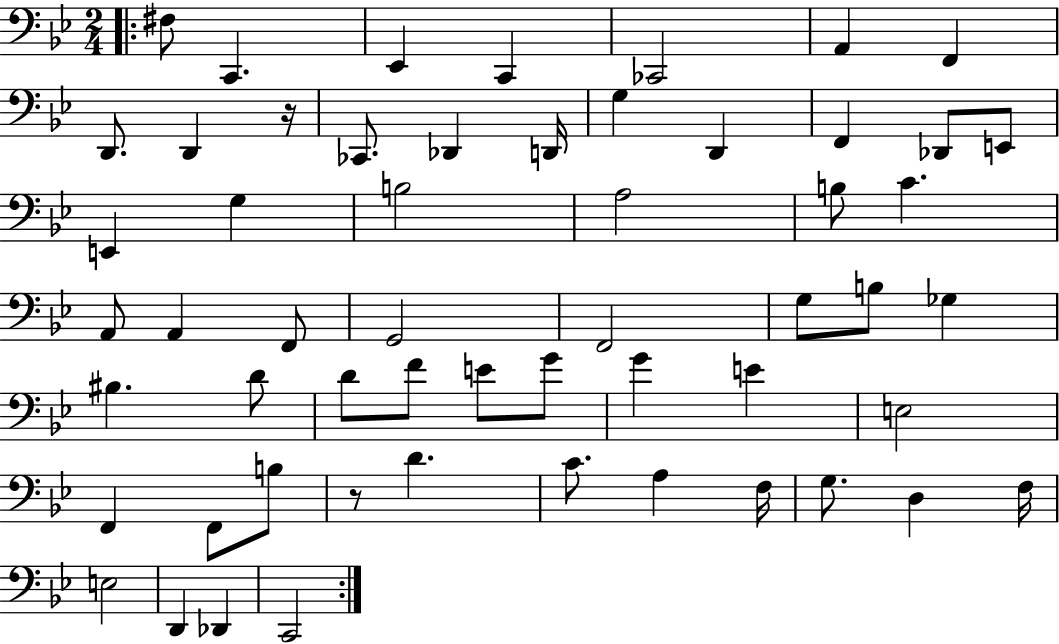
F#3/e C2/q. Eb2/q C2/q Cb2/h A2/q F2/q D2/e. D2/q R/s Cb2/e. Db2/q D2/s G3/q D2/q F2/q Db2/e E2/e E2/q G3/q B3/h A3/h B3/e C4/q. A2/e A2/q F2/e G2/h F2/h G3/e B3/e Gb3/q B#3/q. D4/e D4/e F4/e E4/e G4/e G4/q E4/q E3/h F2/q F2/e B3/e R/e D4/q. C4/e. A3/q F3/s G3/e. D3/q F3/s E3/h D2/q Db2/q C2/h